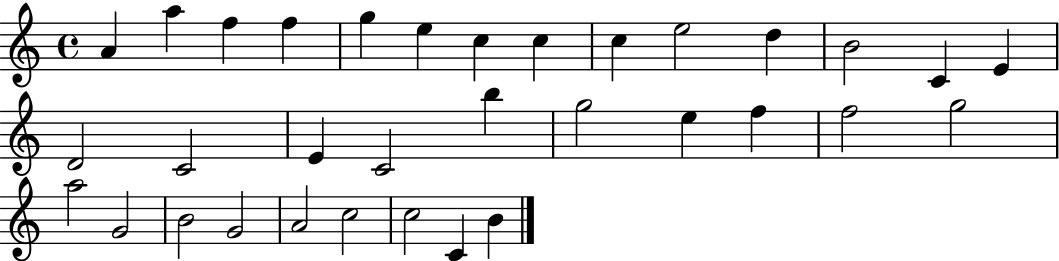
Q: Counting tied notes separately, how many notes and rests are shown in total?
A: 33